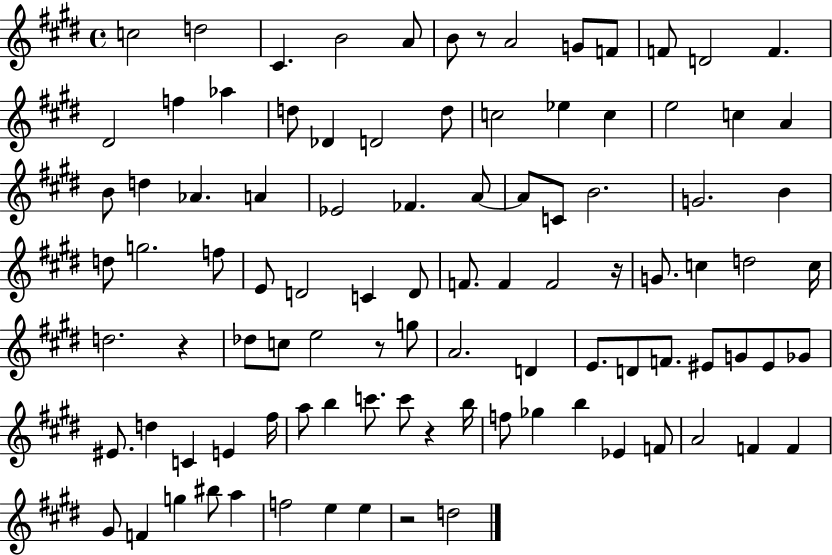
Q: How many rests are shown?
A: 6